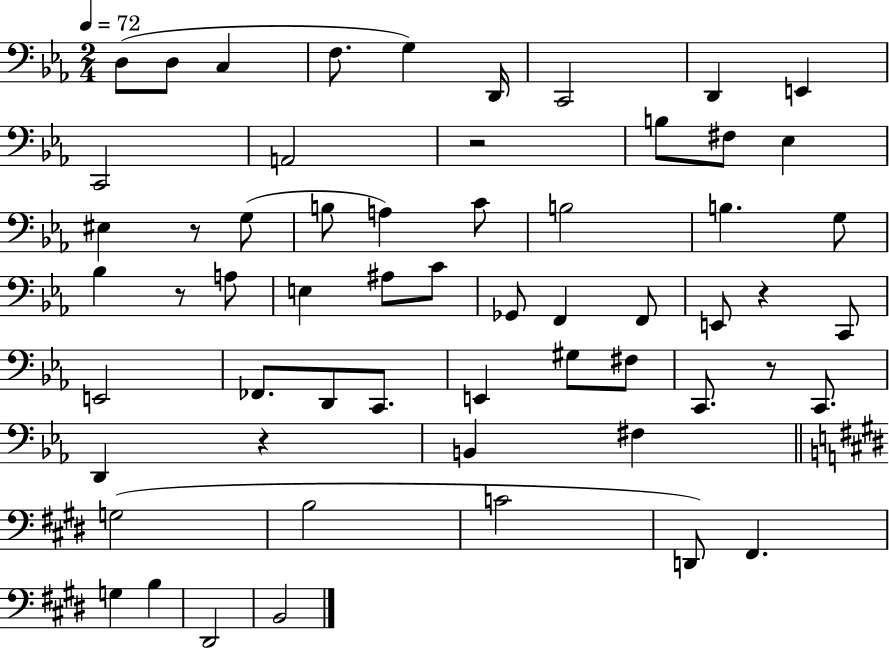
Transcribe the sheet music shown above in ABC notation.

X:1
T:
M:2/4
L:1/8
Q:1/4=72
K:Eb clef=bass
(D, D, C,2 | F,3/2 G,2) D,,/2 | C,,4 | D,,2 =E,,2 |
C,,4 | =A,,4 | z4 | =B, ^F, E,2 |
^E,2 z (G, | =B, =A,2) C | =B,4 | =B,3 G, |
B,2 z =A, | =E,2 ^A, C | _G,, F,,2 F,, | =E,, z2 C,, |
=E,,4 | _F,,3/2 D,, C,,3/2 | =E,,2 ^G, ^F, | C,,3/2 z C,,3/2 |
D,,2 z2 | =B,,2 ^F,2 ||
K:E clef=bass
(=G,4 | B,4 | =C4 | =D,,) F,,3 |
=G,2 B,2 | D,,4 | B,,4 |]